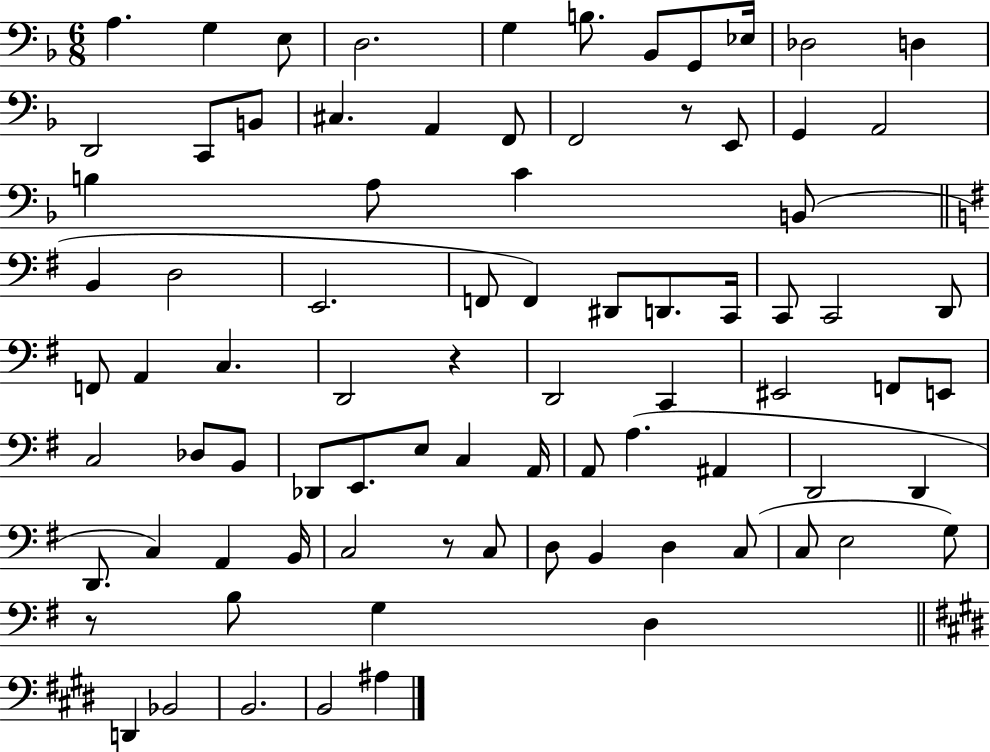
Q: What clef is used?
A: bass